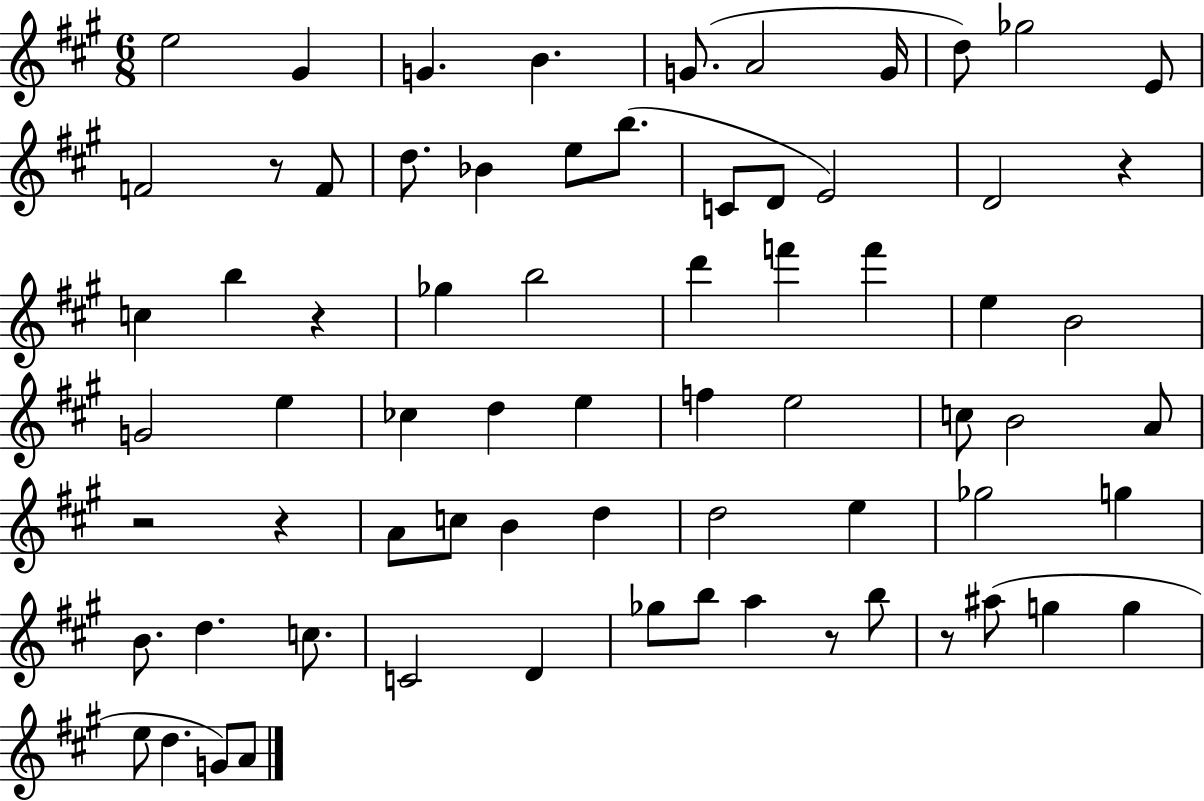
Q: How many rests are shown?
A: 7